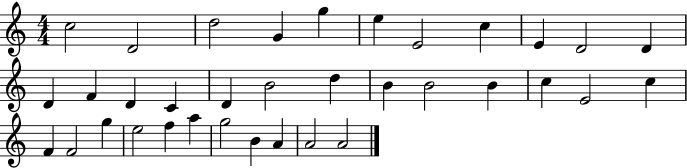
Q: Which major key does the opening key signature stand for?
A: C major